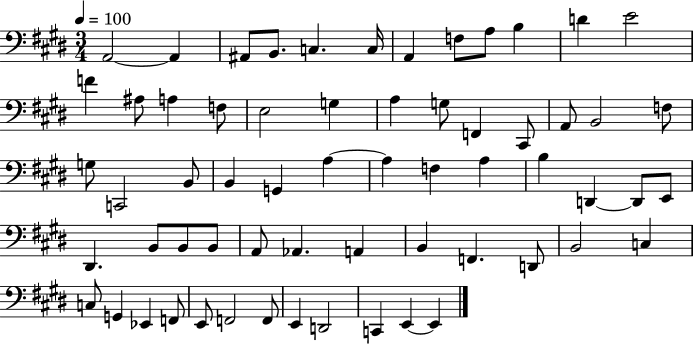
{
  \clef bass
  \numericTimeSignature
  \time 3/4
  \key e \major
  \tempo 4 = 100
  a,2~ a,4 | ais,8 b,8. c4. c16 | a,4 f8 a8 b4 | d'4 e'2 | \break f'4 ais8 a4 f8 | e2 g4 | a4 g8 f,4 cis,8 | a,8 b,2 f8 | \break g8 c,2 b,8 | b,4 g,4 a4~ | a4 f4 a4 | b4 d,4~ d,8 e,8 | \break dis,4. b,8 b,8 b,8 | a,8 aes,4. a,4 | b,4 f,4. d,8 | b,2 c4 | \break c8 g,4 ees,4 f,8 | e,8 f,2 f,8 | e,4 d,2 | c,4 e,4~ e,4 | \break \bar "|."
}